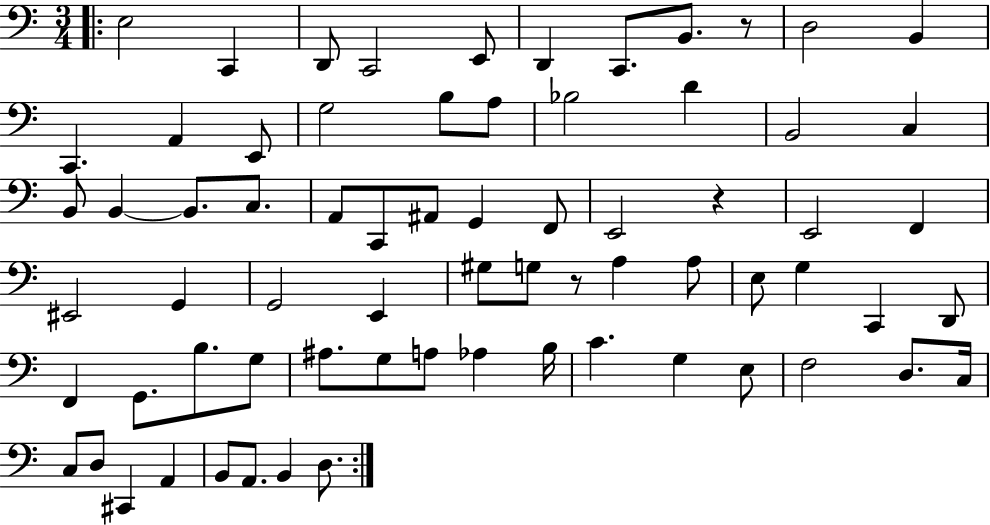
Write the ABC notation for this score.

X:1
T:
M:3/4
L:1/8
K:C clef=bass
|: E,4 C,,2 | D,, C,,4 E,, | D,,2 C,,3/2 B,,3/2 z | D,4 B,,2 |
C,,3 A,,2 E,, | G,4 B, A, | _B,4 D2 | B,,4 C,2 |
B,, B,,2- B,,3/2 C,3/2 | A,, C,, ^A,, G,,2 F,, | E,,4 z2 | E,,4 F,,2 |
^E,,4 G,,2 | G,,4 E,,2 | ^G, =G, z A,2 A, | E, G,2 C,,2 D,, |
F,,2 G,,3/2 B,3/2 G, | ^A,3/2 G, =A, _A,2 B,/2 | C3 G,2 E, | F,4 D,3/2 C,/2 |
C, D, ^C,,2 A,,2 | B,, A,,3/2 B,,2 D,3/2 :|